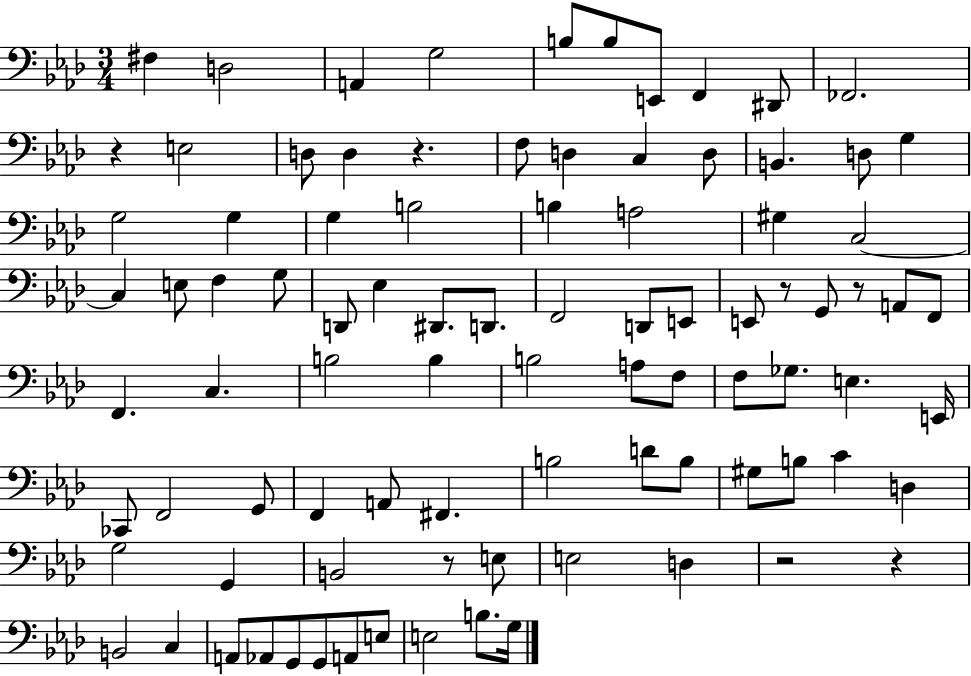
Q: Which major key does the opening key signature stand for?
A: Ab major